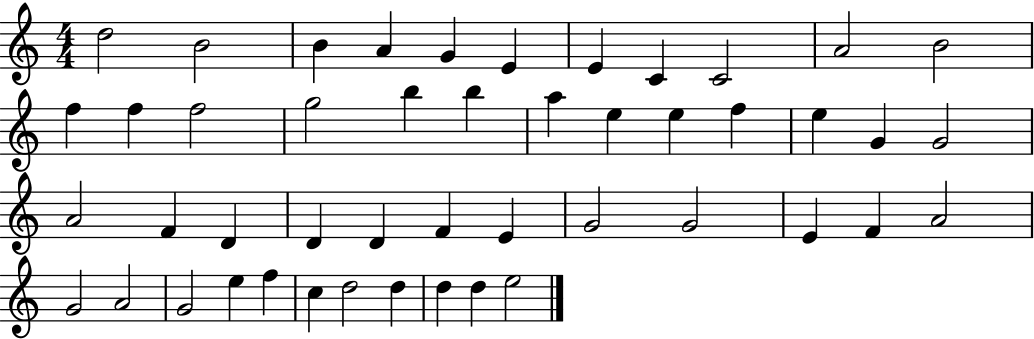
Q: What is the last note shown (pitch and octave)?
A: E5